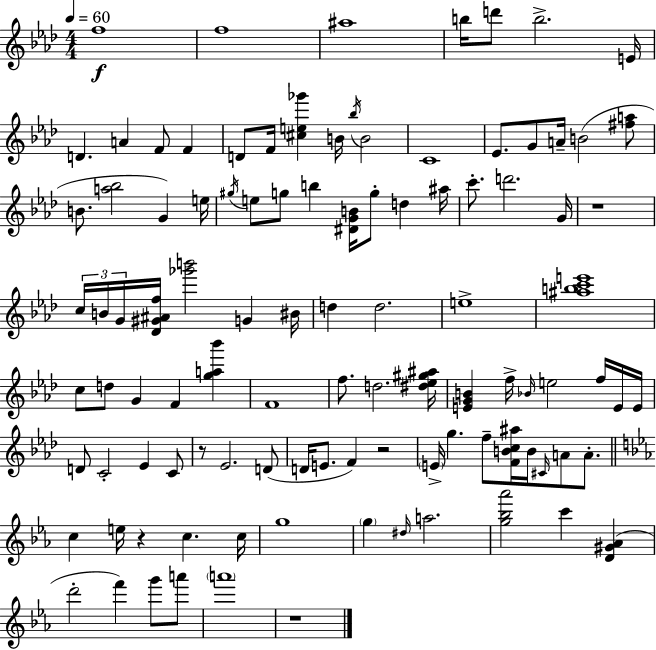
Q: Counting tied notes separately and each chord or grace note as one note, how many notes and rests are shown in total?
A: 103